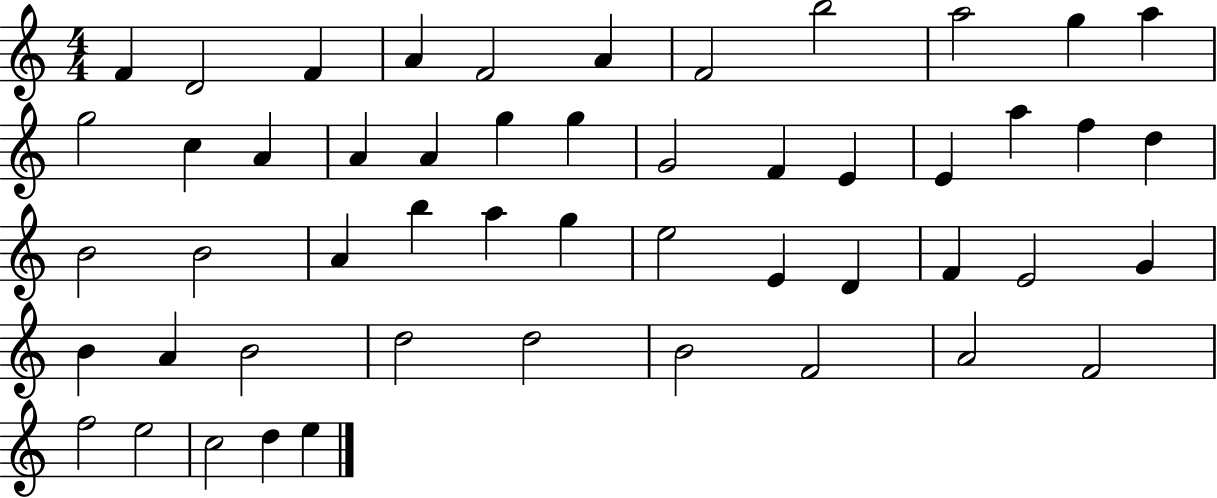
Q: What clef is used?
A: treble